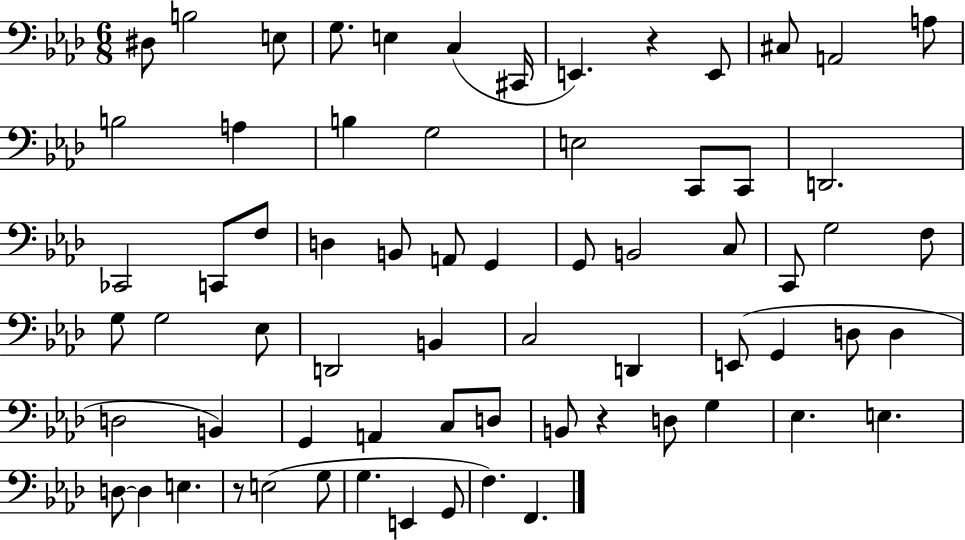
D#3/e B3/h E3/e G3/e. E3/q C3/q C#2/s E2/q. R/q E2/e C#3/e A2/h A3/e B3/h A3/q B3/q G3/h E3/h C2/e C2/e D2/h. Cb2/h C2/e F3/e D3/q B2/e A2/e G2/q G2/e B2/h C3/e C2/e G3/h F3/e G3/e G3/h Eb3/e D2/h B2/q C3/h D2/q E2/e G2/q D3/e D3/q D3/h B2/q G2/q A2/q C3/e D3/e B2/e R/q D3/e G3/q Eb3/q. E3/q. D3/e D3/q E3/q. R/e E3/h G3/e G3/q. E2/q G2/e F3/q. F2/q.